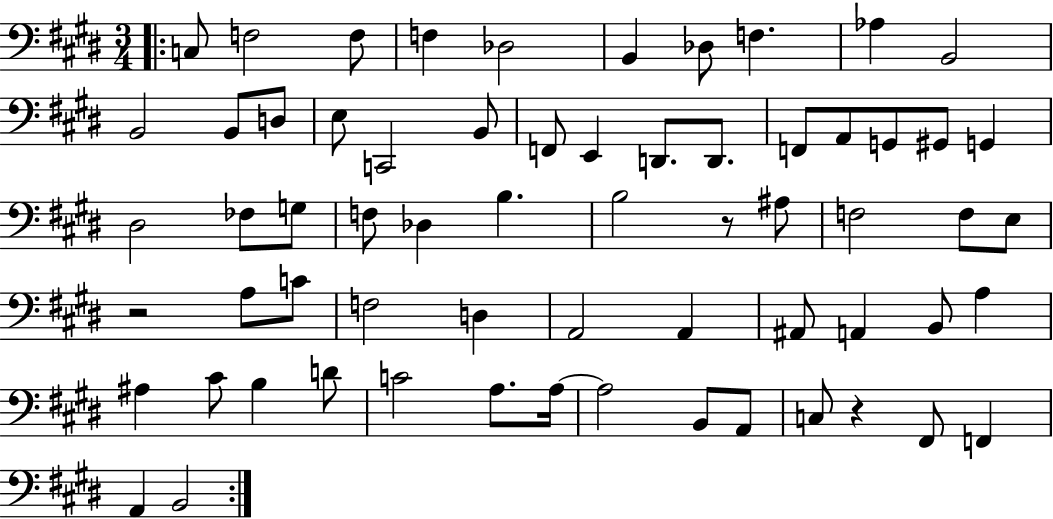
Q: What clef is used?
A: bass